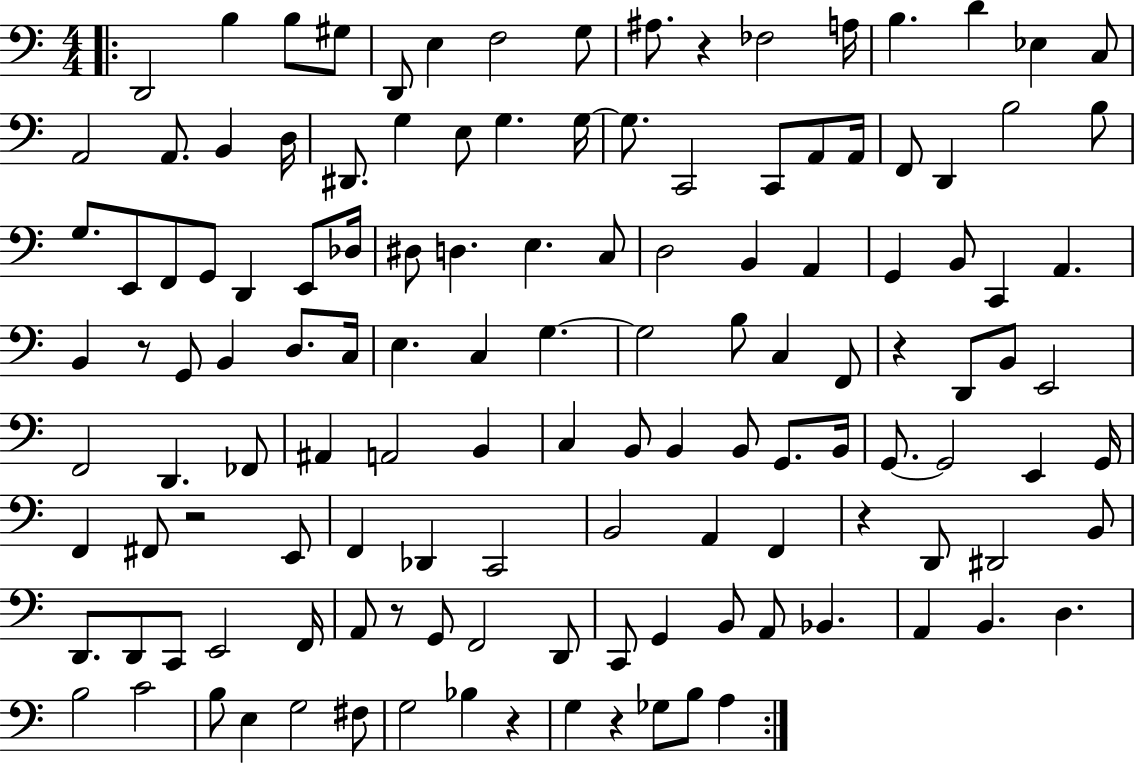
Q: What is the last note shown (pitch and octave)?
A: A3